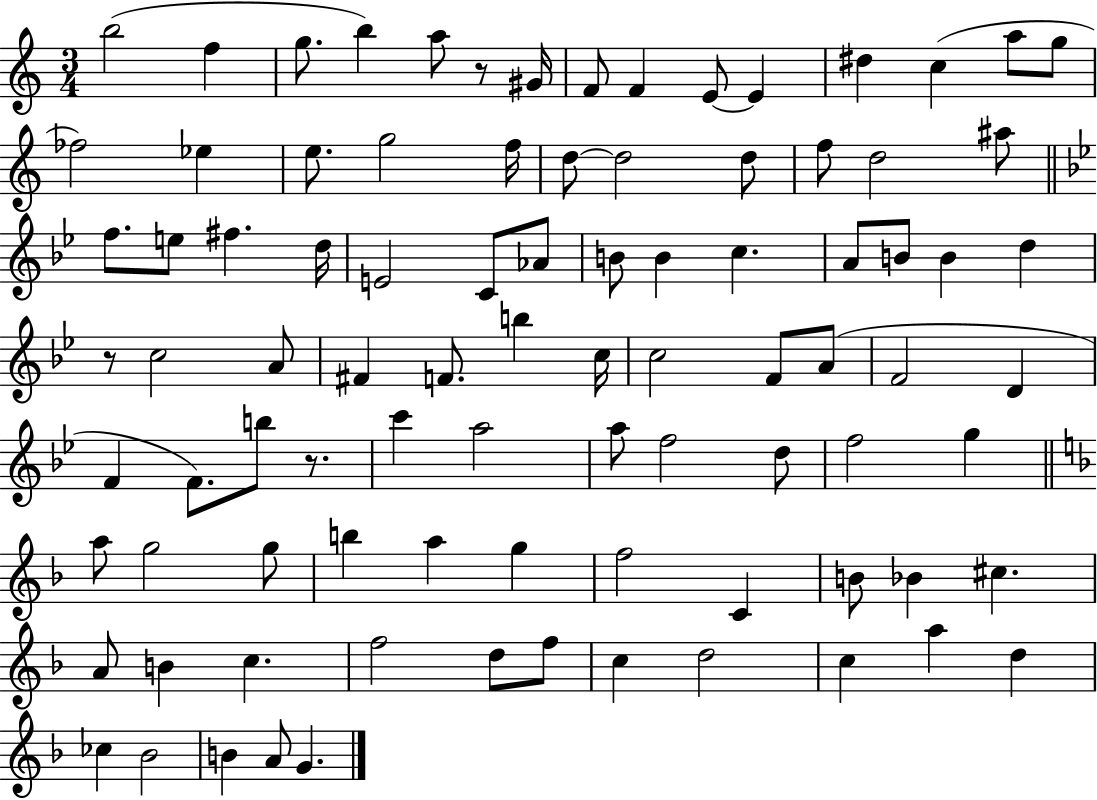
{
  \clef treble
  \numericTimeSignature
  \time 3/4
  \key c \major
  b''2( f''4 | g''8. b''4) a''8 r8 gis'16 | f'8 f'4 e'8~ e'4 | dis''4 c''4( a''8 g''8 | \break fes''2) ees''4 | e''8. g''2 f''16 | d''8~ d''2 d''8 | f''8 d''2 ais''8 | \break \bar "||" \break \key g \minor f''8. e''8 fis''4. d''16 | e'2 c'8 aes'8 | b'8 b'4 c''4. | a'8 b'8 b'4 d''4 | \break r8 c''2 a'8 | fis'4 f'8. b''4 c''16 | c''2 f'8 a'8( | f'2 d'4 | \break f'4 f'8.) b''8 r8. | c'''4 a''2 | a''8 f''2 d''8 | f''2 g''4 | \break \bar "||" \break \key f \major a''8 g''2 g''8 | b''4 a''4 g''4 | f''2 c'4 | b'8 bes'4 cis''4. | \break a'8 b'4 c''4. | f''2 d''8 f''8 | c''4 d''2 | c''4 a''4 d''4 | \break ces''4 bes'2 | b'4 a'8 g'4. | \bar "|."
}